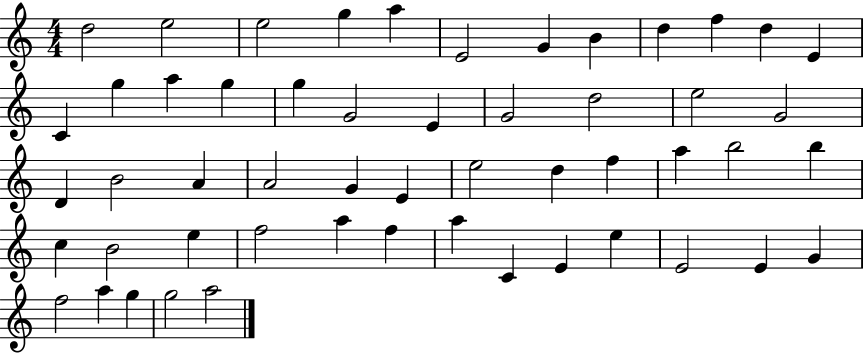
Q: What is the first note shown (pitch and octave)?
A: D5